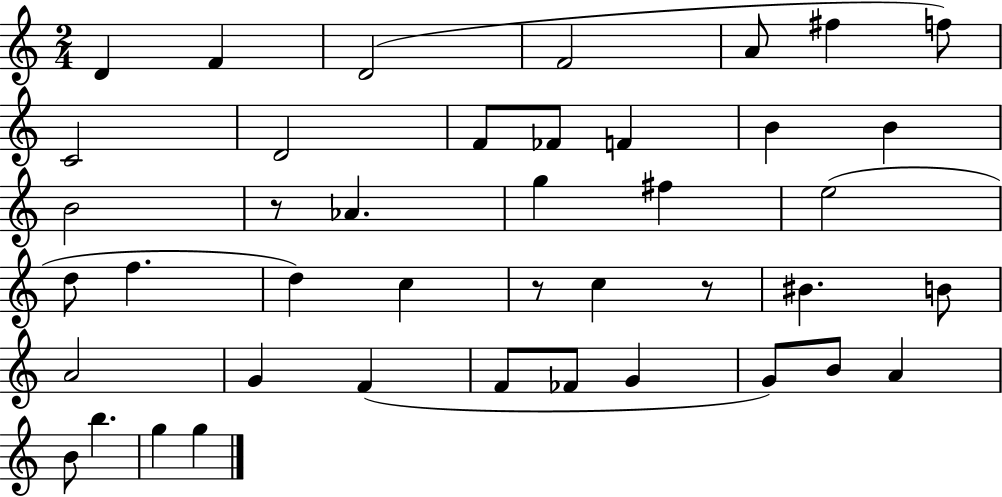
D4/q F4/q D4/h F4/h A4/e F#5/q F5/e C4/h D4/h F4/e Fb4/e F4/q B4/q B4/q B4/h R/e Ab4/q. G5/q F#5/q E5/h D5/e F5/q. D5/q C5/q R/e C5/q R/e B#4/q. B4/e A4/h G4/q F4/q F4/e Fb4/e G4/q G4/e B4/e A4/q B4/e B5/q. G5/q G5/q